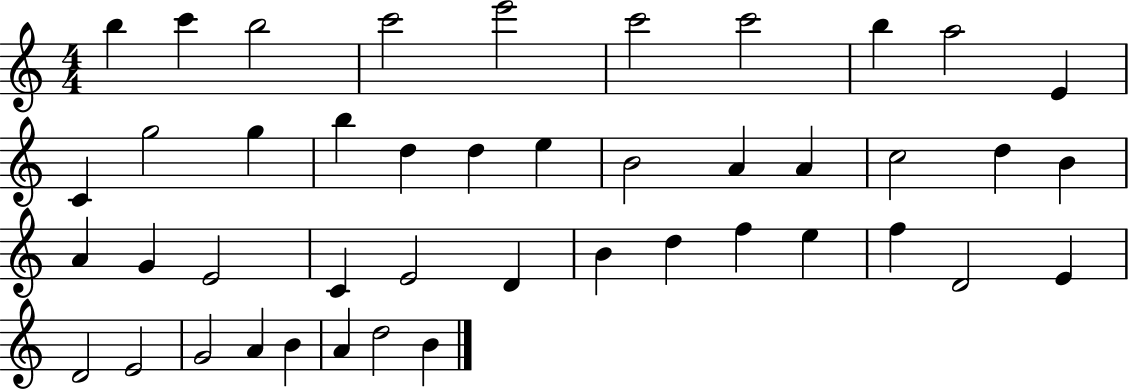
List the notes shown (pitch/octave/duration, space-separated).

B5/q C6/q B5/h C6/h E6/h C6/h C6/h B5/q A5/h E4/q C4/q G5/h G5/q B5/q D5/q D5/q E5/q B4/h A4/q A4/q C5/h D5/q B4/q A4/q G4/q E4/h C4/q E4/h D4/q B4/q D5/q F5/q E5/q F5/q D4/h E4/q D4/h E4/h G4/h A4/q B4/q A4/q D5/h B4/q